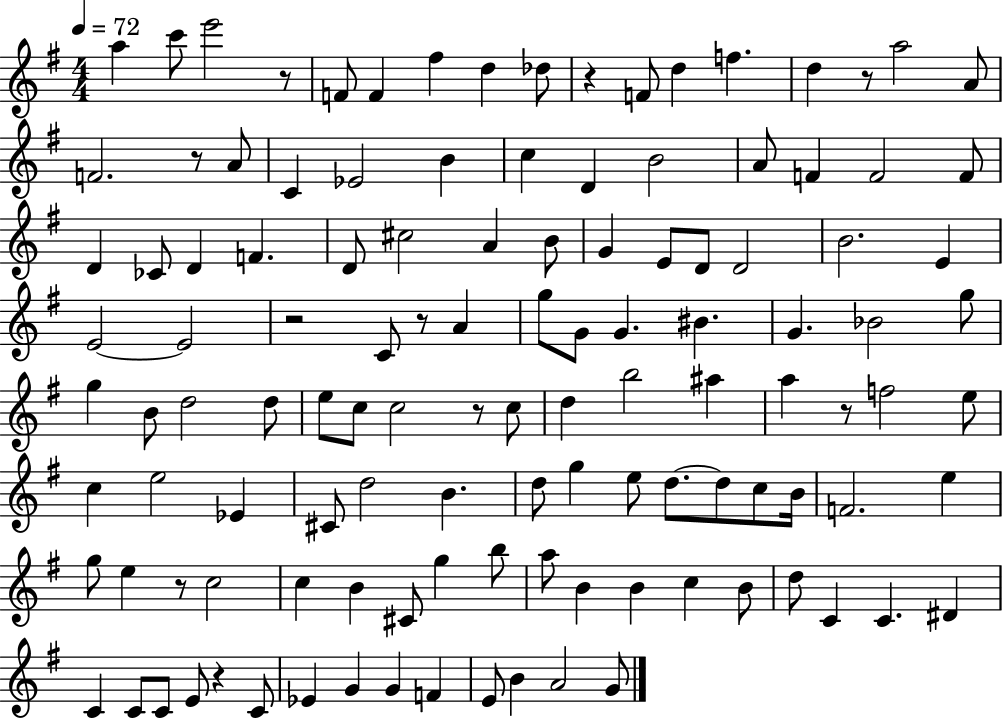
{
  \clef treble
  \numericTimeSignature
  \time 4/4
  \key g \major
  \tempo 4 = 72
  a''4 c'''8 e'''2 r8 | f'8 f'4 fis''4 d''4 des''8 | r4 f'8 d''4 f''4. | d''4 r8 a''2 a'8 | \break f'2. r8 a'8 | c'4 ees'2 b'4 | c''4 d'4 b'2 | a'8 f'4 f'2 f'8 | \break d'4 ces'8 d'4 f'4. | d'8 cis''2 a'4 b'8 | g'4 e'8 d'8 d'2 | b'2. e'4 | \break e'2~ e'2 | r2 c'8 r8 a'4 | g''8 g'8 g'4. bis'4. | g'4. bes'2 g''8 | \break g''4 b'8 d''2 d''8 | e''8 c''8 c''2 r8 c''8 | d''4 b''2 ais''4 | a''4 r8 f''2 e''8 | \break c''4 e''2 ees'4 | cis'8 d''2 b'4. | d''8 g''4 e''8 d''8.~ d''8 c''8 b'16 | f'2. e''4 | \break g''8 e''4 r8 c''2 | c''4 b'4 cis'8 g''4 b''8 | a''8 b'4 b'4 c''4 b'8 | d''8 c'4 c'4. dis'4 | \break c'4 c'8 c'8 e'8 r4 c'8 | ees'4 g'4 g'4 f'4 | e'8 b'4 a'2 g'8 | \bar "|."
}